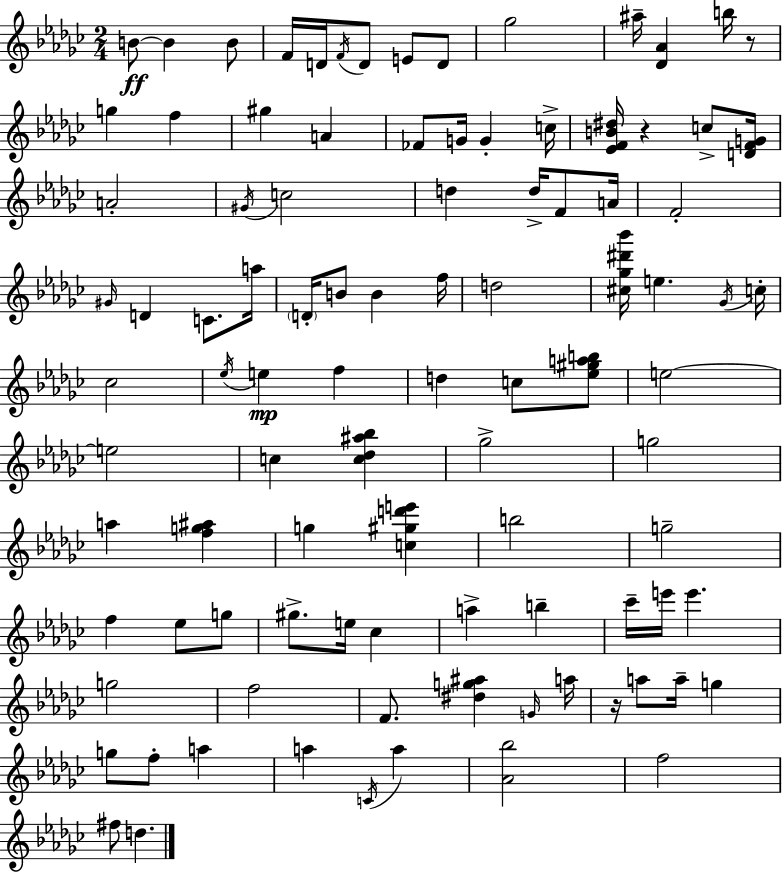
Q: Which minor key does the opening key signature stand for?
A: Eb minor